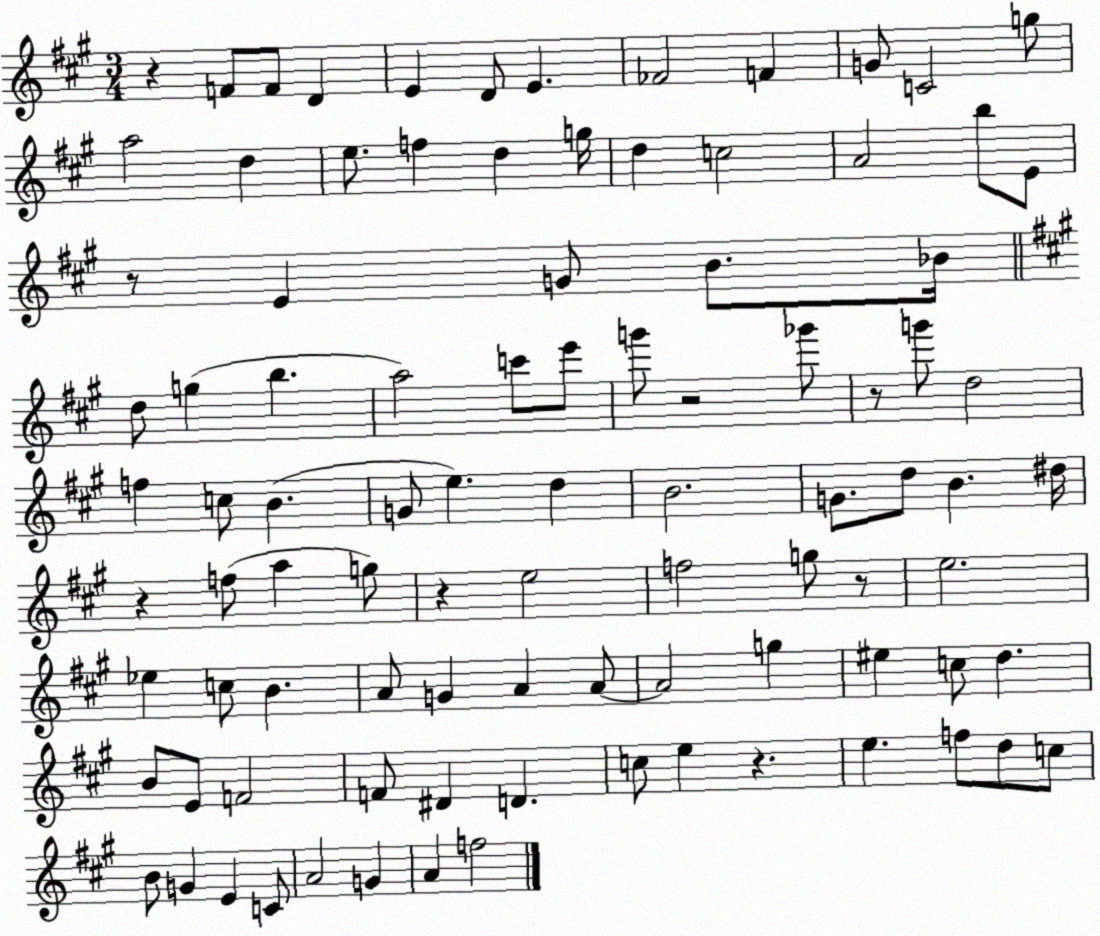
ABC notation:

X:1
T:
M:3/4
L:1/8
K:A
z2 =F =F D2 | E2 D E3 | _F4 =F2 | =G =C4 =g |
a4 d2 | e3/2 =f2 d2 =g/2 | d2 =c4 | A4 b E |
z E2 =G B3/2 _B/2 ||
K:A
d (=g2 b3 | a4) =c' e' | =g' z4 _g' | z =g' d4 |
=f2 =c (B3 | =G e3) d2 | B6 | =G3/2 d B3 ^d/2 |
z2 (=f a2 =g) | z2 e4 | =f4 =g z | e6 |
_e2 =c B3 | A =G2 A2 A- | A4 =g2 | ^e2 =c d3 |
B E =F4 | =F ^D2 =D3 | =c e2 z3 | e3 =f d =c |
B =G2 E2 =C | A4 =G2 | A2 =f4 |]